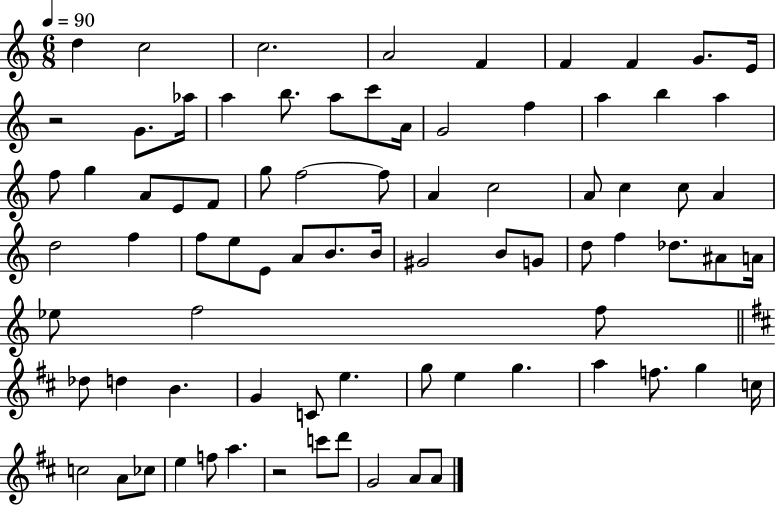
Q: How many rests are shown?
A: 2